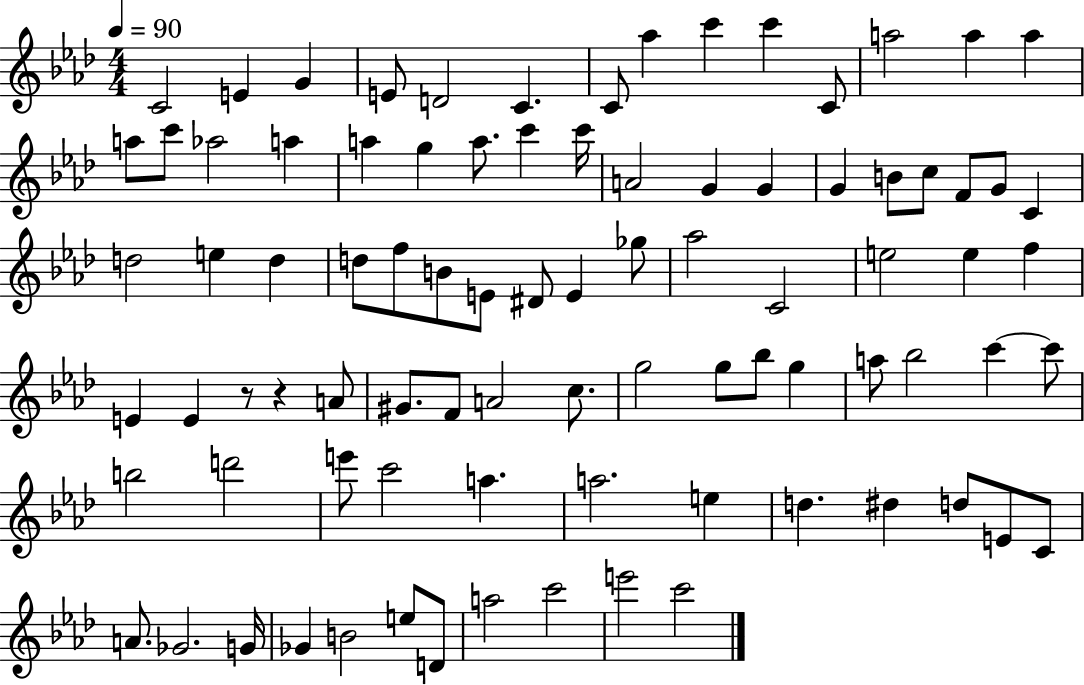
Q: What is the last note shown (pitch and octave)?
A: C6